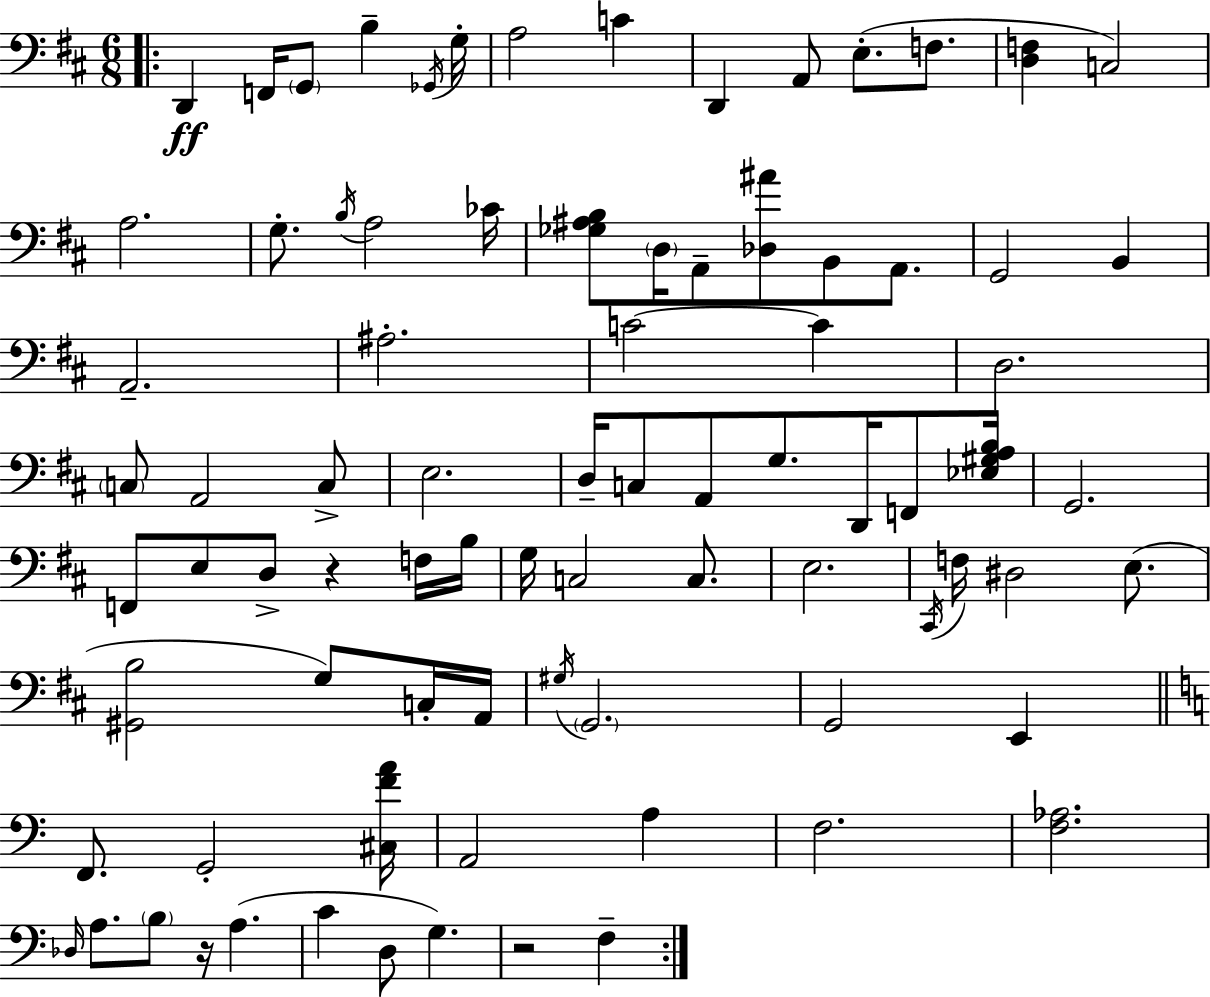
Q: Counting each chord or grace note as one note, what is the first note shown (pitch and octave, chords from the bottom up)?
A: D2